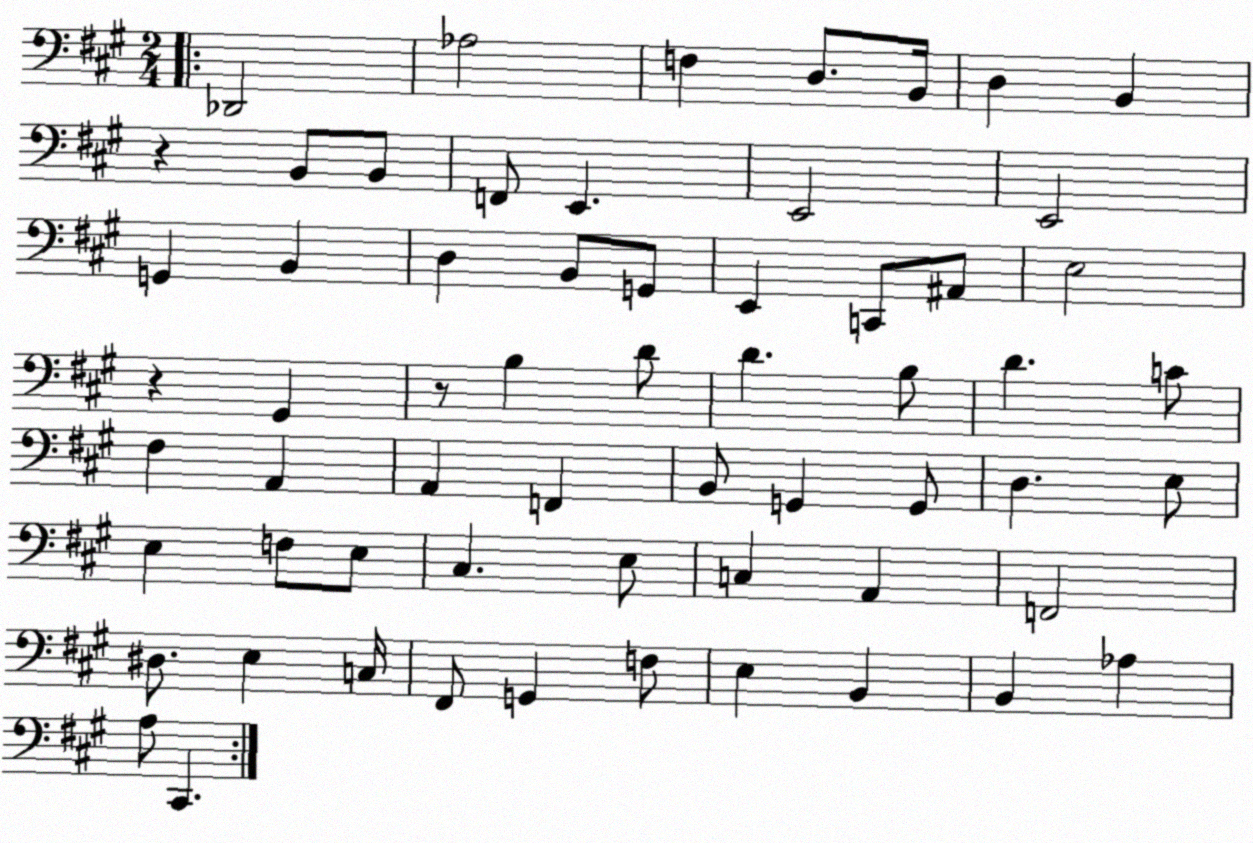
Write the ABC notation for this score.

X:1
T:
M:2/4
L:1/8
K:A clef=bass
|: _D,,4 | _A,4 | =F,2 D,3/2 B,,/2 | D,2 B,,2 |
z2 B,, B,, | =F,, E,,3 | E,,4 | E,,4 |
=G,,2 B,,2 | D,2 B,, =G,, | E,,2 =C,, ^A,, | E,4 |
z2 G,,2 | z B,2 D | D3 B, | D3 =C |
F,2 A,,2 | A,,2 =F,,2 | B,, =G,,2 =G,, | D,3 E, |
E,2 =F, E, | C,3 E, | =C,2 A,,2 | =F,,4 |
^D,3/2 E,2 =C,/2 | F,, =G,,2 =F, | E,2 B,,2 | B,,2 _A,2 |
A, C,,3 :|